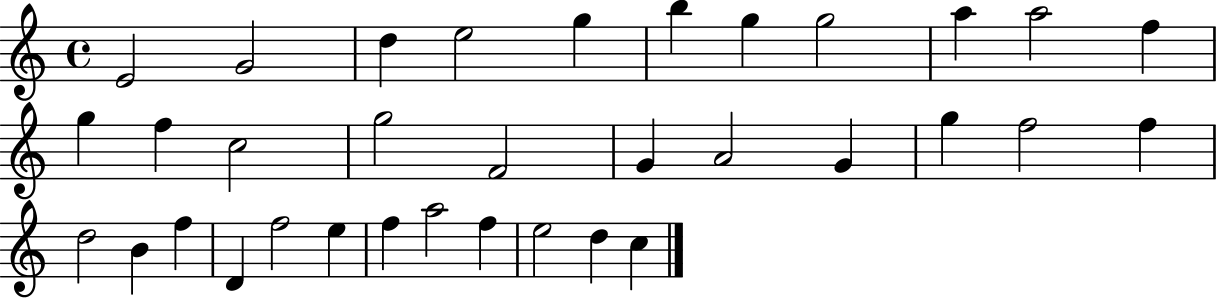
{
  \clef treble
  \time 4/4
  \defaultTimeSignature
  \key c \major
  e'2 g'2 | d''4 e''2 g''4 | b''4 g''4 g''2 | a''4 a''2 f''4 | \break g''4 f''4 c''2 | g''2 f'2 | g'4 a'2 g'4 | g''4 f''2 f''4 | \break d''2 b'4 f''4 | d'4 f''2 e''4 | f''4 a''2 f''4 | e''2 d''4 c''4 | \break \bar "|."
}